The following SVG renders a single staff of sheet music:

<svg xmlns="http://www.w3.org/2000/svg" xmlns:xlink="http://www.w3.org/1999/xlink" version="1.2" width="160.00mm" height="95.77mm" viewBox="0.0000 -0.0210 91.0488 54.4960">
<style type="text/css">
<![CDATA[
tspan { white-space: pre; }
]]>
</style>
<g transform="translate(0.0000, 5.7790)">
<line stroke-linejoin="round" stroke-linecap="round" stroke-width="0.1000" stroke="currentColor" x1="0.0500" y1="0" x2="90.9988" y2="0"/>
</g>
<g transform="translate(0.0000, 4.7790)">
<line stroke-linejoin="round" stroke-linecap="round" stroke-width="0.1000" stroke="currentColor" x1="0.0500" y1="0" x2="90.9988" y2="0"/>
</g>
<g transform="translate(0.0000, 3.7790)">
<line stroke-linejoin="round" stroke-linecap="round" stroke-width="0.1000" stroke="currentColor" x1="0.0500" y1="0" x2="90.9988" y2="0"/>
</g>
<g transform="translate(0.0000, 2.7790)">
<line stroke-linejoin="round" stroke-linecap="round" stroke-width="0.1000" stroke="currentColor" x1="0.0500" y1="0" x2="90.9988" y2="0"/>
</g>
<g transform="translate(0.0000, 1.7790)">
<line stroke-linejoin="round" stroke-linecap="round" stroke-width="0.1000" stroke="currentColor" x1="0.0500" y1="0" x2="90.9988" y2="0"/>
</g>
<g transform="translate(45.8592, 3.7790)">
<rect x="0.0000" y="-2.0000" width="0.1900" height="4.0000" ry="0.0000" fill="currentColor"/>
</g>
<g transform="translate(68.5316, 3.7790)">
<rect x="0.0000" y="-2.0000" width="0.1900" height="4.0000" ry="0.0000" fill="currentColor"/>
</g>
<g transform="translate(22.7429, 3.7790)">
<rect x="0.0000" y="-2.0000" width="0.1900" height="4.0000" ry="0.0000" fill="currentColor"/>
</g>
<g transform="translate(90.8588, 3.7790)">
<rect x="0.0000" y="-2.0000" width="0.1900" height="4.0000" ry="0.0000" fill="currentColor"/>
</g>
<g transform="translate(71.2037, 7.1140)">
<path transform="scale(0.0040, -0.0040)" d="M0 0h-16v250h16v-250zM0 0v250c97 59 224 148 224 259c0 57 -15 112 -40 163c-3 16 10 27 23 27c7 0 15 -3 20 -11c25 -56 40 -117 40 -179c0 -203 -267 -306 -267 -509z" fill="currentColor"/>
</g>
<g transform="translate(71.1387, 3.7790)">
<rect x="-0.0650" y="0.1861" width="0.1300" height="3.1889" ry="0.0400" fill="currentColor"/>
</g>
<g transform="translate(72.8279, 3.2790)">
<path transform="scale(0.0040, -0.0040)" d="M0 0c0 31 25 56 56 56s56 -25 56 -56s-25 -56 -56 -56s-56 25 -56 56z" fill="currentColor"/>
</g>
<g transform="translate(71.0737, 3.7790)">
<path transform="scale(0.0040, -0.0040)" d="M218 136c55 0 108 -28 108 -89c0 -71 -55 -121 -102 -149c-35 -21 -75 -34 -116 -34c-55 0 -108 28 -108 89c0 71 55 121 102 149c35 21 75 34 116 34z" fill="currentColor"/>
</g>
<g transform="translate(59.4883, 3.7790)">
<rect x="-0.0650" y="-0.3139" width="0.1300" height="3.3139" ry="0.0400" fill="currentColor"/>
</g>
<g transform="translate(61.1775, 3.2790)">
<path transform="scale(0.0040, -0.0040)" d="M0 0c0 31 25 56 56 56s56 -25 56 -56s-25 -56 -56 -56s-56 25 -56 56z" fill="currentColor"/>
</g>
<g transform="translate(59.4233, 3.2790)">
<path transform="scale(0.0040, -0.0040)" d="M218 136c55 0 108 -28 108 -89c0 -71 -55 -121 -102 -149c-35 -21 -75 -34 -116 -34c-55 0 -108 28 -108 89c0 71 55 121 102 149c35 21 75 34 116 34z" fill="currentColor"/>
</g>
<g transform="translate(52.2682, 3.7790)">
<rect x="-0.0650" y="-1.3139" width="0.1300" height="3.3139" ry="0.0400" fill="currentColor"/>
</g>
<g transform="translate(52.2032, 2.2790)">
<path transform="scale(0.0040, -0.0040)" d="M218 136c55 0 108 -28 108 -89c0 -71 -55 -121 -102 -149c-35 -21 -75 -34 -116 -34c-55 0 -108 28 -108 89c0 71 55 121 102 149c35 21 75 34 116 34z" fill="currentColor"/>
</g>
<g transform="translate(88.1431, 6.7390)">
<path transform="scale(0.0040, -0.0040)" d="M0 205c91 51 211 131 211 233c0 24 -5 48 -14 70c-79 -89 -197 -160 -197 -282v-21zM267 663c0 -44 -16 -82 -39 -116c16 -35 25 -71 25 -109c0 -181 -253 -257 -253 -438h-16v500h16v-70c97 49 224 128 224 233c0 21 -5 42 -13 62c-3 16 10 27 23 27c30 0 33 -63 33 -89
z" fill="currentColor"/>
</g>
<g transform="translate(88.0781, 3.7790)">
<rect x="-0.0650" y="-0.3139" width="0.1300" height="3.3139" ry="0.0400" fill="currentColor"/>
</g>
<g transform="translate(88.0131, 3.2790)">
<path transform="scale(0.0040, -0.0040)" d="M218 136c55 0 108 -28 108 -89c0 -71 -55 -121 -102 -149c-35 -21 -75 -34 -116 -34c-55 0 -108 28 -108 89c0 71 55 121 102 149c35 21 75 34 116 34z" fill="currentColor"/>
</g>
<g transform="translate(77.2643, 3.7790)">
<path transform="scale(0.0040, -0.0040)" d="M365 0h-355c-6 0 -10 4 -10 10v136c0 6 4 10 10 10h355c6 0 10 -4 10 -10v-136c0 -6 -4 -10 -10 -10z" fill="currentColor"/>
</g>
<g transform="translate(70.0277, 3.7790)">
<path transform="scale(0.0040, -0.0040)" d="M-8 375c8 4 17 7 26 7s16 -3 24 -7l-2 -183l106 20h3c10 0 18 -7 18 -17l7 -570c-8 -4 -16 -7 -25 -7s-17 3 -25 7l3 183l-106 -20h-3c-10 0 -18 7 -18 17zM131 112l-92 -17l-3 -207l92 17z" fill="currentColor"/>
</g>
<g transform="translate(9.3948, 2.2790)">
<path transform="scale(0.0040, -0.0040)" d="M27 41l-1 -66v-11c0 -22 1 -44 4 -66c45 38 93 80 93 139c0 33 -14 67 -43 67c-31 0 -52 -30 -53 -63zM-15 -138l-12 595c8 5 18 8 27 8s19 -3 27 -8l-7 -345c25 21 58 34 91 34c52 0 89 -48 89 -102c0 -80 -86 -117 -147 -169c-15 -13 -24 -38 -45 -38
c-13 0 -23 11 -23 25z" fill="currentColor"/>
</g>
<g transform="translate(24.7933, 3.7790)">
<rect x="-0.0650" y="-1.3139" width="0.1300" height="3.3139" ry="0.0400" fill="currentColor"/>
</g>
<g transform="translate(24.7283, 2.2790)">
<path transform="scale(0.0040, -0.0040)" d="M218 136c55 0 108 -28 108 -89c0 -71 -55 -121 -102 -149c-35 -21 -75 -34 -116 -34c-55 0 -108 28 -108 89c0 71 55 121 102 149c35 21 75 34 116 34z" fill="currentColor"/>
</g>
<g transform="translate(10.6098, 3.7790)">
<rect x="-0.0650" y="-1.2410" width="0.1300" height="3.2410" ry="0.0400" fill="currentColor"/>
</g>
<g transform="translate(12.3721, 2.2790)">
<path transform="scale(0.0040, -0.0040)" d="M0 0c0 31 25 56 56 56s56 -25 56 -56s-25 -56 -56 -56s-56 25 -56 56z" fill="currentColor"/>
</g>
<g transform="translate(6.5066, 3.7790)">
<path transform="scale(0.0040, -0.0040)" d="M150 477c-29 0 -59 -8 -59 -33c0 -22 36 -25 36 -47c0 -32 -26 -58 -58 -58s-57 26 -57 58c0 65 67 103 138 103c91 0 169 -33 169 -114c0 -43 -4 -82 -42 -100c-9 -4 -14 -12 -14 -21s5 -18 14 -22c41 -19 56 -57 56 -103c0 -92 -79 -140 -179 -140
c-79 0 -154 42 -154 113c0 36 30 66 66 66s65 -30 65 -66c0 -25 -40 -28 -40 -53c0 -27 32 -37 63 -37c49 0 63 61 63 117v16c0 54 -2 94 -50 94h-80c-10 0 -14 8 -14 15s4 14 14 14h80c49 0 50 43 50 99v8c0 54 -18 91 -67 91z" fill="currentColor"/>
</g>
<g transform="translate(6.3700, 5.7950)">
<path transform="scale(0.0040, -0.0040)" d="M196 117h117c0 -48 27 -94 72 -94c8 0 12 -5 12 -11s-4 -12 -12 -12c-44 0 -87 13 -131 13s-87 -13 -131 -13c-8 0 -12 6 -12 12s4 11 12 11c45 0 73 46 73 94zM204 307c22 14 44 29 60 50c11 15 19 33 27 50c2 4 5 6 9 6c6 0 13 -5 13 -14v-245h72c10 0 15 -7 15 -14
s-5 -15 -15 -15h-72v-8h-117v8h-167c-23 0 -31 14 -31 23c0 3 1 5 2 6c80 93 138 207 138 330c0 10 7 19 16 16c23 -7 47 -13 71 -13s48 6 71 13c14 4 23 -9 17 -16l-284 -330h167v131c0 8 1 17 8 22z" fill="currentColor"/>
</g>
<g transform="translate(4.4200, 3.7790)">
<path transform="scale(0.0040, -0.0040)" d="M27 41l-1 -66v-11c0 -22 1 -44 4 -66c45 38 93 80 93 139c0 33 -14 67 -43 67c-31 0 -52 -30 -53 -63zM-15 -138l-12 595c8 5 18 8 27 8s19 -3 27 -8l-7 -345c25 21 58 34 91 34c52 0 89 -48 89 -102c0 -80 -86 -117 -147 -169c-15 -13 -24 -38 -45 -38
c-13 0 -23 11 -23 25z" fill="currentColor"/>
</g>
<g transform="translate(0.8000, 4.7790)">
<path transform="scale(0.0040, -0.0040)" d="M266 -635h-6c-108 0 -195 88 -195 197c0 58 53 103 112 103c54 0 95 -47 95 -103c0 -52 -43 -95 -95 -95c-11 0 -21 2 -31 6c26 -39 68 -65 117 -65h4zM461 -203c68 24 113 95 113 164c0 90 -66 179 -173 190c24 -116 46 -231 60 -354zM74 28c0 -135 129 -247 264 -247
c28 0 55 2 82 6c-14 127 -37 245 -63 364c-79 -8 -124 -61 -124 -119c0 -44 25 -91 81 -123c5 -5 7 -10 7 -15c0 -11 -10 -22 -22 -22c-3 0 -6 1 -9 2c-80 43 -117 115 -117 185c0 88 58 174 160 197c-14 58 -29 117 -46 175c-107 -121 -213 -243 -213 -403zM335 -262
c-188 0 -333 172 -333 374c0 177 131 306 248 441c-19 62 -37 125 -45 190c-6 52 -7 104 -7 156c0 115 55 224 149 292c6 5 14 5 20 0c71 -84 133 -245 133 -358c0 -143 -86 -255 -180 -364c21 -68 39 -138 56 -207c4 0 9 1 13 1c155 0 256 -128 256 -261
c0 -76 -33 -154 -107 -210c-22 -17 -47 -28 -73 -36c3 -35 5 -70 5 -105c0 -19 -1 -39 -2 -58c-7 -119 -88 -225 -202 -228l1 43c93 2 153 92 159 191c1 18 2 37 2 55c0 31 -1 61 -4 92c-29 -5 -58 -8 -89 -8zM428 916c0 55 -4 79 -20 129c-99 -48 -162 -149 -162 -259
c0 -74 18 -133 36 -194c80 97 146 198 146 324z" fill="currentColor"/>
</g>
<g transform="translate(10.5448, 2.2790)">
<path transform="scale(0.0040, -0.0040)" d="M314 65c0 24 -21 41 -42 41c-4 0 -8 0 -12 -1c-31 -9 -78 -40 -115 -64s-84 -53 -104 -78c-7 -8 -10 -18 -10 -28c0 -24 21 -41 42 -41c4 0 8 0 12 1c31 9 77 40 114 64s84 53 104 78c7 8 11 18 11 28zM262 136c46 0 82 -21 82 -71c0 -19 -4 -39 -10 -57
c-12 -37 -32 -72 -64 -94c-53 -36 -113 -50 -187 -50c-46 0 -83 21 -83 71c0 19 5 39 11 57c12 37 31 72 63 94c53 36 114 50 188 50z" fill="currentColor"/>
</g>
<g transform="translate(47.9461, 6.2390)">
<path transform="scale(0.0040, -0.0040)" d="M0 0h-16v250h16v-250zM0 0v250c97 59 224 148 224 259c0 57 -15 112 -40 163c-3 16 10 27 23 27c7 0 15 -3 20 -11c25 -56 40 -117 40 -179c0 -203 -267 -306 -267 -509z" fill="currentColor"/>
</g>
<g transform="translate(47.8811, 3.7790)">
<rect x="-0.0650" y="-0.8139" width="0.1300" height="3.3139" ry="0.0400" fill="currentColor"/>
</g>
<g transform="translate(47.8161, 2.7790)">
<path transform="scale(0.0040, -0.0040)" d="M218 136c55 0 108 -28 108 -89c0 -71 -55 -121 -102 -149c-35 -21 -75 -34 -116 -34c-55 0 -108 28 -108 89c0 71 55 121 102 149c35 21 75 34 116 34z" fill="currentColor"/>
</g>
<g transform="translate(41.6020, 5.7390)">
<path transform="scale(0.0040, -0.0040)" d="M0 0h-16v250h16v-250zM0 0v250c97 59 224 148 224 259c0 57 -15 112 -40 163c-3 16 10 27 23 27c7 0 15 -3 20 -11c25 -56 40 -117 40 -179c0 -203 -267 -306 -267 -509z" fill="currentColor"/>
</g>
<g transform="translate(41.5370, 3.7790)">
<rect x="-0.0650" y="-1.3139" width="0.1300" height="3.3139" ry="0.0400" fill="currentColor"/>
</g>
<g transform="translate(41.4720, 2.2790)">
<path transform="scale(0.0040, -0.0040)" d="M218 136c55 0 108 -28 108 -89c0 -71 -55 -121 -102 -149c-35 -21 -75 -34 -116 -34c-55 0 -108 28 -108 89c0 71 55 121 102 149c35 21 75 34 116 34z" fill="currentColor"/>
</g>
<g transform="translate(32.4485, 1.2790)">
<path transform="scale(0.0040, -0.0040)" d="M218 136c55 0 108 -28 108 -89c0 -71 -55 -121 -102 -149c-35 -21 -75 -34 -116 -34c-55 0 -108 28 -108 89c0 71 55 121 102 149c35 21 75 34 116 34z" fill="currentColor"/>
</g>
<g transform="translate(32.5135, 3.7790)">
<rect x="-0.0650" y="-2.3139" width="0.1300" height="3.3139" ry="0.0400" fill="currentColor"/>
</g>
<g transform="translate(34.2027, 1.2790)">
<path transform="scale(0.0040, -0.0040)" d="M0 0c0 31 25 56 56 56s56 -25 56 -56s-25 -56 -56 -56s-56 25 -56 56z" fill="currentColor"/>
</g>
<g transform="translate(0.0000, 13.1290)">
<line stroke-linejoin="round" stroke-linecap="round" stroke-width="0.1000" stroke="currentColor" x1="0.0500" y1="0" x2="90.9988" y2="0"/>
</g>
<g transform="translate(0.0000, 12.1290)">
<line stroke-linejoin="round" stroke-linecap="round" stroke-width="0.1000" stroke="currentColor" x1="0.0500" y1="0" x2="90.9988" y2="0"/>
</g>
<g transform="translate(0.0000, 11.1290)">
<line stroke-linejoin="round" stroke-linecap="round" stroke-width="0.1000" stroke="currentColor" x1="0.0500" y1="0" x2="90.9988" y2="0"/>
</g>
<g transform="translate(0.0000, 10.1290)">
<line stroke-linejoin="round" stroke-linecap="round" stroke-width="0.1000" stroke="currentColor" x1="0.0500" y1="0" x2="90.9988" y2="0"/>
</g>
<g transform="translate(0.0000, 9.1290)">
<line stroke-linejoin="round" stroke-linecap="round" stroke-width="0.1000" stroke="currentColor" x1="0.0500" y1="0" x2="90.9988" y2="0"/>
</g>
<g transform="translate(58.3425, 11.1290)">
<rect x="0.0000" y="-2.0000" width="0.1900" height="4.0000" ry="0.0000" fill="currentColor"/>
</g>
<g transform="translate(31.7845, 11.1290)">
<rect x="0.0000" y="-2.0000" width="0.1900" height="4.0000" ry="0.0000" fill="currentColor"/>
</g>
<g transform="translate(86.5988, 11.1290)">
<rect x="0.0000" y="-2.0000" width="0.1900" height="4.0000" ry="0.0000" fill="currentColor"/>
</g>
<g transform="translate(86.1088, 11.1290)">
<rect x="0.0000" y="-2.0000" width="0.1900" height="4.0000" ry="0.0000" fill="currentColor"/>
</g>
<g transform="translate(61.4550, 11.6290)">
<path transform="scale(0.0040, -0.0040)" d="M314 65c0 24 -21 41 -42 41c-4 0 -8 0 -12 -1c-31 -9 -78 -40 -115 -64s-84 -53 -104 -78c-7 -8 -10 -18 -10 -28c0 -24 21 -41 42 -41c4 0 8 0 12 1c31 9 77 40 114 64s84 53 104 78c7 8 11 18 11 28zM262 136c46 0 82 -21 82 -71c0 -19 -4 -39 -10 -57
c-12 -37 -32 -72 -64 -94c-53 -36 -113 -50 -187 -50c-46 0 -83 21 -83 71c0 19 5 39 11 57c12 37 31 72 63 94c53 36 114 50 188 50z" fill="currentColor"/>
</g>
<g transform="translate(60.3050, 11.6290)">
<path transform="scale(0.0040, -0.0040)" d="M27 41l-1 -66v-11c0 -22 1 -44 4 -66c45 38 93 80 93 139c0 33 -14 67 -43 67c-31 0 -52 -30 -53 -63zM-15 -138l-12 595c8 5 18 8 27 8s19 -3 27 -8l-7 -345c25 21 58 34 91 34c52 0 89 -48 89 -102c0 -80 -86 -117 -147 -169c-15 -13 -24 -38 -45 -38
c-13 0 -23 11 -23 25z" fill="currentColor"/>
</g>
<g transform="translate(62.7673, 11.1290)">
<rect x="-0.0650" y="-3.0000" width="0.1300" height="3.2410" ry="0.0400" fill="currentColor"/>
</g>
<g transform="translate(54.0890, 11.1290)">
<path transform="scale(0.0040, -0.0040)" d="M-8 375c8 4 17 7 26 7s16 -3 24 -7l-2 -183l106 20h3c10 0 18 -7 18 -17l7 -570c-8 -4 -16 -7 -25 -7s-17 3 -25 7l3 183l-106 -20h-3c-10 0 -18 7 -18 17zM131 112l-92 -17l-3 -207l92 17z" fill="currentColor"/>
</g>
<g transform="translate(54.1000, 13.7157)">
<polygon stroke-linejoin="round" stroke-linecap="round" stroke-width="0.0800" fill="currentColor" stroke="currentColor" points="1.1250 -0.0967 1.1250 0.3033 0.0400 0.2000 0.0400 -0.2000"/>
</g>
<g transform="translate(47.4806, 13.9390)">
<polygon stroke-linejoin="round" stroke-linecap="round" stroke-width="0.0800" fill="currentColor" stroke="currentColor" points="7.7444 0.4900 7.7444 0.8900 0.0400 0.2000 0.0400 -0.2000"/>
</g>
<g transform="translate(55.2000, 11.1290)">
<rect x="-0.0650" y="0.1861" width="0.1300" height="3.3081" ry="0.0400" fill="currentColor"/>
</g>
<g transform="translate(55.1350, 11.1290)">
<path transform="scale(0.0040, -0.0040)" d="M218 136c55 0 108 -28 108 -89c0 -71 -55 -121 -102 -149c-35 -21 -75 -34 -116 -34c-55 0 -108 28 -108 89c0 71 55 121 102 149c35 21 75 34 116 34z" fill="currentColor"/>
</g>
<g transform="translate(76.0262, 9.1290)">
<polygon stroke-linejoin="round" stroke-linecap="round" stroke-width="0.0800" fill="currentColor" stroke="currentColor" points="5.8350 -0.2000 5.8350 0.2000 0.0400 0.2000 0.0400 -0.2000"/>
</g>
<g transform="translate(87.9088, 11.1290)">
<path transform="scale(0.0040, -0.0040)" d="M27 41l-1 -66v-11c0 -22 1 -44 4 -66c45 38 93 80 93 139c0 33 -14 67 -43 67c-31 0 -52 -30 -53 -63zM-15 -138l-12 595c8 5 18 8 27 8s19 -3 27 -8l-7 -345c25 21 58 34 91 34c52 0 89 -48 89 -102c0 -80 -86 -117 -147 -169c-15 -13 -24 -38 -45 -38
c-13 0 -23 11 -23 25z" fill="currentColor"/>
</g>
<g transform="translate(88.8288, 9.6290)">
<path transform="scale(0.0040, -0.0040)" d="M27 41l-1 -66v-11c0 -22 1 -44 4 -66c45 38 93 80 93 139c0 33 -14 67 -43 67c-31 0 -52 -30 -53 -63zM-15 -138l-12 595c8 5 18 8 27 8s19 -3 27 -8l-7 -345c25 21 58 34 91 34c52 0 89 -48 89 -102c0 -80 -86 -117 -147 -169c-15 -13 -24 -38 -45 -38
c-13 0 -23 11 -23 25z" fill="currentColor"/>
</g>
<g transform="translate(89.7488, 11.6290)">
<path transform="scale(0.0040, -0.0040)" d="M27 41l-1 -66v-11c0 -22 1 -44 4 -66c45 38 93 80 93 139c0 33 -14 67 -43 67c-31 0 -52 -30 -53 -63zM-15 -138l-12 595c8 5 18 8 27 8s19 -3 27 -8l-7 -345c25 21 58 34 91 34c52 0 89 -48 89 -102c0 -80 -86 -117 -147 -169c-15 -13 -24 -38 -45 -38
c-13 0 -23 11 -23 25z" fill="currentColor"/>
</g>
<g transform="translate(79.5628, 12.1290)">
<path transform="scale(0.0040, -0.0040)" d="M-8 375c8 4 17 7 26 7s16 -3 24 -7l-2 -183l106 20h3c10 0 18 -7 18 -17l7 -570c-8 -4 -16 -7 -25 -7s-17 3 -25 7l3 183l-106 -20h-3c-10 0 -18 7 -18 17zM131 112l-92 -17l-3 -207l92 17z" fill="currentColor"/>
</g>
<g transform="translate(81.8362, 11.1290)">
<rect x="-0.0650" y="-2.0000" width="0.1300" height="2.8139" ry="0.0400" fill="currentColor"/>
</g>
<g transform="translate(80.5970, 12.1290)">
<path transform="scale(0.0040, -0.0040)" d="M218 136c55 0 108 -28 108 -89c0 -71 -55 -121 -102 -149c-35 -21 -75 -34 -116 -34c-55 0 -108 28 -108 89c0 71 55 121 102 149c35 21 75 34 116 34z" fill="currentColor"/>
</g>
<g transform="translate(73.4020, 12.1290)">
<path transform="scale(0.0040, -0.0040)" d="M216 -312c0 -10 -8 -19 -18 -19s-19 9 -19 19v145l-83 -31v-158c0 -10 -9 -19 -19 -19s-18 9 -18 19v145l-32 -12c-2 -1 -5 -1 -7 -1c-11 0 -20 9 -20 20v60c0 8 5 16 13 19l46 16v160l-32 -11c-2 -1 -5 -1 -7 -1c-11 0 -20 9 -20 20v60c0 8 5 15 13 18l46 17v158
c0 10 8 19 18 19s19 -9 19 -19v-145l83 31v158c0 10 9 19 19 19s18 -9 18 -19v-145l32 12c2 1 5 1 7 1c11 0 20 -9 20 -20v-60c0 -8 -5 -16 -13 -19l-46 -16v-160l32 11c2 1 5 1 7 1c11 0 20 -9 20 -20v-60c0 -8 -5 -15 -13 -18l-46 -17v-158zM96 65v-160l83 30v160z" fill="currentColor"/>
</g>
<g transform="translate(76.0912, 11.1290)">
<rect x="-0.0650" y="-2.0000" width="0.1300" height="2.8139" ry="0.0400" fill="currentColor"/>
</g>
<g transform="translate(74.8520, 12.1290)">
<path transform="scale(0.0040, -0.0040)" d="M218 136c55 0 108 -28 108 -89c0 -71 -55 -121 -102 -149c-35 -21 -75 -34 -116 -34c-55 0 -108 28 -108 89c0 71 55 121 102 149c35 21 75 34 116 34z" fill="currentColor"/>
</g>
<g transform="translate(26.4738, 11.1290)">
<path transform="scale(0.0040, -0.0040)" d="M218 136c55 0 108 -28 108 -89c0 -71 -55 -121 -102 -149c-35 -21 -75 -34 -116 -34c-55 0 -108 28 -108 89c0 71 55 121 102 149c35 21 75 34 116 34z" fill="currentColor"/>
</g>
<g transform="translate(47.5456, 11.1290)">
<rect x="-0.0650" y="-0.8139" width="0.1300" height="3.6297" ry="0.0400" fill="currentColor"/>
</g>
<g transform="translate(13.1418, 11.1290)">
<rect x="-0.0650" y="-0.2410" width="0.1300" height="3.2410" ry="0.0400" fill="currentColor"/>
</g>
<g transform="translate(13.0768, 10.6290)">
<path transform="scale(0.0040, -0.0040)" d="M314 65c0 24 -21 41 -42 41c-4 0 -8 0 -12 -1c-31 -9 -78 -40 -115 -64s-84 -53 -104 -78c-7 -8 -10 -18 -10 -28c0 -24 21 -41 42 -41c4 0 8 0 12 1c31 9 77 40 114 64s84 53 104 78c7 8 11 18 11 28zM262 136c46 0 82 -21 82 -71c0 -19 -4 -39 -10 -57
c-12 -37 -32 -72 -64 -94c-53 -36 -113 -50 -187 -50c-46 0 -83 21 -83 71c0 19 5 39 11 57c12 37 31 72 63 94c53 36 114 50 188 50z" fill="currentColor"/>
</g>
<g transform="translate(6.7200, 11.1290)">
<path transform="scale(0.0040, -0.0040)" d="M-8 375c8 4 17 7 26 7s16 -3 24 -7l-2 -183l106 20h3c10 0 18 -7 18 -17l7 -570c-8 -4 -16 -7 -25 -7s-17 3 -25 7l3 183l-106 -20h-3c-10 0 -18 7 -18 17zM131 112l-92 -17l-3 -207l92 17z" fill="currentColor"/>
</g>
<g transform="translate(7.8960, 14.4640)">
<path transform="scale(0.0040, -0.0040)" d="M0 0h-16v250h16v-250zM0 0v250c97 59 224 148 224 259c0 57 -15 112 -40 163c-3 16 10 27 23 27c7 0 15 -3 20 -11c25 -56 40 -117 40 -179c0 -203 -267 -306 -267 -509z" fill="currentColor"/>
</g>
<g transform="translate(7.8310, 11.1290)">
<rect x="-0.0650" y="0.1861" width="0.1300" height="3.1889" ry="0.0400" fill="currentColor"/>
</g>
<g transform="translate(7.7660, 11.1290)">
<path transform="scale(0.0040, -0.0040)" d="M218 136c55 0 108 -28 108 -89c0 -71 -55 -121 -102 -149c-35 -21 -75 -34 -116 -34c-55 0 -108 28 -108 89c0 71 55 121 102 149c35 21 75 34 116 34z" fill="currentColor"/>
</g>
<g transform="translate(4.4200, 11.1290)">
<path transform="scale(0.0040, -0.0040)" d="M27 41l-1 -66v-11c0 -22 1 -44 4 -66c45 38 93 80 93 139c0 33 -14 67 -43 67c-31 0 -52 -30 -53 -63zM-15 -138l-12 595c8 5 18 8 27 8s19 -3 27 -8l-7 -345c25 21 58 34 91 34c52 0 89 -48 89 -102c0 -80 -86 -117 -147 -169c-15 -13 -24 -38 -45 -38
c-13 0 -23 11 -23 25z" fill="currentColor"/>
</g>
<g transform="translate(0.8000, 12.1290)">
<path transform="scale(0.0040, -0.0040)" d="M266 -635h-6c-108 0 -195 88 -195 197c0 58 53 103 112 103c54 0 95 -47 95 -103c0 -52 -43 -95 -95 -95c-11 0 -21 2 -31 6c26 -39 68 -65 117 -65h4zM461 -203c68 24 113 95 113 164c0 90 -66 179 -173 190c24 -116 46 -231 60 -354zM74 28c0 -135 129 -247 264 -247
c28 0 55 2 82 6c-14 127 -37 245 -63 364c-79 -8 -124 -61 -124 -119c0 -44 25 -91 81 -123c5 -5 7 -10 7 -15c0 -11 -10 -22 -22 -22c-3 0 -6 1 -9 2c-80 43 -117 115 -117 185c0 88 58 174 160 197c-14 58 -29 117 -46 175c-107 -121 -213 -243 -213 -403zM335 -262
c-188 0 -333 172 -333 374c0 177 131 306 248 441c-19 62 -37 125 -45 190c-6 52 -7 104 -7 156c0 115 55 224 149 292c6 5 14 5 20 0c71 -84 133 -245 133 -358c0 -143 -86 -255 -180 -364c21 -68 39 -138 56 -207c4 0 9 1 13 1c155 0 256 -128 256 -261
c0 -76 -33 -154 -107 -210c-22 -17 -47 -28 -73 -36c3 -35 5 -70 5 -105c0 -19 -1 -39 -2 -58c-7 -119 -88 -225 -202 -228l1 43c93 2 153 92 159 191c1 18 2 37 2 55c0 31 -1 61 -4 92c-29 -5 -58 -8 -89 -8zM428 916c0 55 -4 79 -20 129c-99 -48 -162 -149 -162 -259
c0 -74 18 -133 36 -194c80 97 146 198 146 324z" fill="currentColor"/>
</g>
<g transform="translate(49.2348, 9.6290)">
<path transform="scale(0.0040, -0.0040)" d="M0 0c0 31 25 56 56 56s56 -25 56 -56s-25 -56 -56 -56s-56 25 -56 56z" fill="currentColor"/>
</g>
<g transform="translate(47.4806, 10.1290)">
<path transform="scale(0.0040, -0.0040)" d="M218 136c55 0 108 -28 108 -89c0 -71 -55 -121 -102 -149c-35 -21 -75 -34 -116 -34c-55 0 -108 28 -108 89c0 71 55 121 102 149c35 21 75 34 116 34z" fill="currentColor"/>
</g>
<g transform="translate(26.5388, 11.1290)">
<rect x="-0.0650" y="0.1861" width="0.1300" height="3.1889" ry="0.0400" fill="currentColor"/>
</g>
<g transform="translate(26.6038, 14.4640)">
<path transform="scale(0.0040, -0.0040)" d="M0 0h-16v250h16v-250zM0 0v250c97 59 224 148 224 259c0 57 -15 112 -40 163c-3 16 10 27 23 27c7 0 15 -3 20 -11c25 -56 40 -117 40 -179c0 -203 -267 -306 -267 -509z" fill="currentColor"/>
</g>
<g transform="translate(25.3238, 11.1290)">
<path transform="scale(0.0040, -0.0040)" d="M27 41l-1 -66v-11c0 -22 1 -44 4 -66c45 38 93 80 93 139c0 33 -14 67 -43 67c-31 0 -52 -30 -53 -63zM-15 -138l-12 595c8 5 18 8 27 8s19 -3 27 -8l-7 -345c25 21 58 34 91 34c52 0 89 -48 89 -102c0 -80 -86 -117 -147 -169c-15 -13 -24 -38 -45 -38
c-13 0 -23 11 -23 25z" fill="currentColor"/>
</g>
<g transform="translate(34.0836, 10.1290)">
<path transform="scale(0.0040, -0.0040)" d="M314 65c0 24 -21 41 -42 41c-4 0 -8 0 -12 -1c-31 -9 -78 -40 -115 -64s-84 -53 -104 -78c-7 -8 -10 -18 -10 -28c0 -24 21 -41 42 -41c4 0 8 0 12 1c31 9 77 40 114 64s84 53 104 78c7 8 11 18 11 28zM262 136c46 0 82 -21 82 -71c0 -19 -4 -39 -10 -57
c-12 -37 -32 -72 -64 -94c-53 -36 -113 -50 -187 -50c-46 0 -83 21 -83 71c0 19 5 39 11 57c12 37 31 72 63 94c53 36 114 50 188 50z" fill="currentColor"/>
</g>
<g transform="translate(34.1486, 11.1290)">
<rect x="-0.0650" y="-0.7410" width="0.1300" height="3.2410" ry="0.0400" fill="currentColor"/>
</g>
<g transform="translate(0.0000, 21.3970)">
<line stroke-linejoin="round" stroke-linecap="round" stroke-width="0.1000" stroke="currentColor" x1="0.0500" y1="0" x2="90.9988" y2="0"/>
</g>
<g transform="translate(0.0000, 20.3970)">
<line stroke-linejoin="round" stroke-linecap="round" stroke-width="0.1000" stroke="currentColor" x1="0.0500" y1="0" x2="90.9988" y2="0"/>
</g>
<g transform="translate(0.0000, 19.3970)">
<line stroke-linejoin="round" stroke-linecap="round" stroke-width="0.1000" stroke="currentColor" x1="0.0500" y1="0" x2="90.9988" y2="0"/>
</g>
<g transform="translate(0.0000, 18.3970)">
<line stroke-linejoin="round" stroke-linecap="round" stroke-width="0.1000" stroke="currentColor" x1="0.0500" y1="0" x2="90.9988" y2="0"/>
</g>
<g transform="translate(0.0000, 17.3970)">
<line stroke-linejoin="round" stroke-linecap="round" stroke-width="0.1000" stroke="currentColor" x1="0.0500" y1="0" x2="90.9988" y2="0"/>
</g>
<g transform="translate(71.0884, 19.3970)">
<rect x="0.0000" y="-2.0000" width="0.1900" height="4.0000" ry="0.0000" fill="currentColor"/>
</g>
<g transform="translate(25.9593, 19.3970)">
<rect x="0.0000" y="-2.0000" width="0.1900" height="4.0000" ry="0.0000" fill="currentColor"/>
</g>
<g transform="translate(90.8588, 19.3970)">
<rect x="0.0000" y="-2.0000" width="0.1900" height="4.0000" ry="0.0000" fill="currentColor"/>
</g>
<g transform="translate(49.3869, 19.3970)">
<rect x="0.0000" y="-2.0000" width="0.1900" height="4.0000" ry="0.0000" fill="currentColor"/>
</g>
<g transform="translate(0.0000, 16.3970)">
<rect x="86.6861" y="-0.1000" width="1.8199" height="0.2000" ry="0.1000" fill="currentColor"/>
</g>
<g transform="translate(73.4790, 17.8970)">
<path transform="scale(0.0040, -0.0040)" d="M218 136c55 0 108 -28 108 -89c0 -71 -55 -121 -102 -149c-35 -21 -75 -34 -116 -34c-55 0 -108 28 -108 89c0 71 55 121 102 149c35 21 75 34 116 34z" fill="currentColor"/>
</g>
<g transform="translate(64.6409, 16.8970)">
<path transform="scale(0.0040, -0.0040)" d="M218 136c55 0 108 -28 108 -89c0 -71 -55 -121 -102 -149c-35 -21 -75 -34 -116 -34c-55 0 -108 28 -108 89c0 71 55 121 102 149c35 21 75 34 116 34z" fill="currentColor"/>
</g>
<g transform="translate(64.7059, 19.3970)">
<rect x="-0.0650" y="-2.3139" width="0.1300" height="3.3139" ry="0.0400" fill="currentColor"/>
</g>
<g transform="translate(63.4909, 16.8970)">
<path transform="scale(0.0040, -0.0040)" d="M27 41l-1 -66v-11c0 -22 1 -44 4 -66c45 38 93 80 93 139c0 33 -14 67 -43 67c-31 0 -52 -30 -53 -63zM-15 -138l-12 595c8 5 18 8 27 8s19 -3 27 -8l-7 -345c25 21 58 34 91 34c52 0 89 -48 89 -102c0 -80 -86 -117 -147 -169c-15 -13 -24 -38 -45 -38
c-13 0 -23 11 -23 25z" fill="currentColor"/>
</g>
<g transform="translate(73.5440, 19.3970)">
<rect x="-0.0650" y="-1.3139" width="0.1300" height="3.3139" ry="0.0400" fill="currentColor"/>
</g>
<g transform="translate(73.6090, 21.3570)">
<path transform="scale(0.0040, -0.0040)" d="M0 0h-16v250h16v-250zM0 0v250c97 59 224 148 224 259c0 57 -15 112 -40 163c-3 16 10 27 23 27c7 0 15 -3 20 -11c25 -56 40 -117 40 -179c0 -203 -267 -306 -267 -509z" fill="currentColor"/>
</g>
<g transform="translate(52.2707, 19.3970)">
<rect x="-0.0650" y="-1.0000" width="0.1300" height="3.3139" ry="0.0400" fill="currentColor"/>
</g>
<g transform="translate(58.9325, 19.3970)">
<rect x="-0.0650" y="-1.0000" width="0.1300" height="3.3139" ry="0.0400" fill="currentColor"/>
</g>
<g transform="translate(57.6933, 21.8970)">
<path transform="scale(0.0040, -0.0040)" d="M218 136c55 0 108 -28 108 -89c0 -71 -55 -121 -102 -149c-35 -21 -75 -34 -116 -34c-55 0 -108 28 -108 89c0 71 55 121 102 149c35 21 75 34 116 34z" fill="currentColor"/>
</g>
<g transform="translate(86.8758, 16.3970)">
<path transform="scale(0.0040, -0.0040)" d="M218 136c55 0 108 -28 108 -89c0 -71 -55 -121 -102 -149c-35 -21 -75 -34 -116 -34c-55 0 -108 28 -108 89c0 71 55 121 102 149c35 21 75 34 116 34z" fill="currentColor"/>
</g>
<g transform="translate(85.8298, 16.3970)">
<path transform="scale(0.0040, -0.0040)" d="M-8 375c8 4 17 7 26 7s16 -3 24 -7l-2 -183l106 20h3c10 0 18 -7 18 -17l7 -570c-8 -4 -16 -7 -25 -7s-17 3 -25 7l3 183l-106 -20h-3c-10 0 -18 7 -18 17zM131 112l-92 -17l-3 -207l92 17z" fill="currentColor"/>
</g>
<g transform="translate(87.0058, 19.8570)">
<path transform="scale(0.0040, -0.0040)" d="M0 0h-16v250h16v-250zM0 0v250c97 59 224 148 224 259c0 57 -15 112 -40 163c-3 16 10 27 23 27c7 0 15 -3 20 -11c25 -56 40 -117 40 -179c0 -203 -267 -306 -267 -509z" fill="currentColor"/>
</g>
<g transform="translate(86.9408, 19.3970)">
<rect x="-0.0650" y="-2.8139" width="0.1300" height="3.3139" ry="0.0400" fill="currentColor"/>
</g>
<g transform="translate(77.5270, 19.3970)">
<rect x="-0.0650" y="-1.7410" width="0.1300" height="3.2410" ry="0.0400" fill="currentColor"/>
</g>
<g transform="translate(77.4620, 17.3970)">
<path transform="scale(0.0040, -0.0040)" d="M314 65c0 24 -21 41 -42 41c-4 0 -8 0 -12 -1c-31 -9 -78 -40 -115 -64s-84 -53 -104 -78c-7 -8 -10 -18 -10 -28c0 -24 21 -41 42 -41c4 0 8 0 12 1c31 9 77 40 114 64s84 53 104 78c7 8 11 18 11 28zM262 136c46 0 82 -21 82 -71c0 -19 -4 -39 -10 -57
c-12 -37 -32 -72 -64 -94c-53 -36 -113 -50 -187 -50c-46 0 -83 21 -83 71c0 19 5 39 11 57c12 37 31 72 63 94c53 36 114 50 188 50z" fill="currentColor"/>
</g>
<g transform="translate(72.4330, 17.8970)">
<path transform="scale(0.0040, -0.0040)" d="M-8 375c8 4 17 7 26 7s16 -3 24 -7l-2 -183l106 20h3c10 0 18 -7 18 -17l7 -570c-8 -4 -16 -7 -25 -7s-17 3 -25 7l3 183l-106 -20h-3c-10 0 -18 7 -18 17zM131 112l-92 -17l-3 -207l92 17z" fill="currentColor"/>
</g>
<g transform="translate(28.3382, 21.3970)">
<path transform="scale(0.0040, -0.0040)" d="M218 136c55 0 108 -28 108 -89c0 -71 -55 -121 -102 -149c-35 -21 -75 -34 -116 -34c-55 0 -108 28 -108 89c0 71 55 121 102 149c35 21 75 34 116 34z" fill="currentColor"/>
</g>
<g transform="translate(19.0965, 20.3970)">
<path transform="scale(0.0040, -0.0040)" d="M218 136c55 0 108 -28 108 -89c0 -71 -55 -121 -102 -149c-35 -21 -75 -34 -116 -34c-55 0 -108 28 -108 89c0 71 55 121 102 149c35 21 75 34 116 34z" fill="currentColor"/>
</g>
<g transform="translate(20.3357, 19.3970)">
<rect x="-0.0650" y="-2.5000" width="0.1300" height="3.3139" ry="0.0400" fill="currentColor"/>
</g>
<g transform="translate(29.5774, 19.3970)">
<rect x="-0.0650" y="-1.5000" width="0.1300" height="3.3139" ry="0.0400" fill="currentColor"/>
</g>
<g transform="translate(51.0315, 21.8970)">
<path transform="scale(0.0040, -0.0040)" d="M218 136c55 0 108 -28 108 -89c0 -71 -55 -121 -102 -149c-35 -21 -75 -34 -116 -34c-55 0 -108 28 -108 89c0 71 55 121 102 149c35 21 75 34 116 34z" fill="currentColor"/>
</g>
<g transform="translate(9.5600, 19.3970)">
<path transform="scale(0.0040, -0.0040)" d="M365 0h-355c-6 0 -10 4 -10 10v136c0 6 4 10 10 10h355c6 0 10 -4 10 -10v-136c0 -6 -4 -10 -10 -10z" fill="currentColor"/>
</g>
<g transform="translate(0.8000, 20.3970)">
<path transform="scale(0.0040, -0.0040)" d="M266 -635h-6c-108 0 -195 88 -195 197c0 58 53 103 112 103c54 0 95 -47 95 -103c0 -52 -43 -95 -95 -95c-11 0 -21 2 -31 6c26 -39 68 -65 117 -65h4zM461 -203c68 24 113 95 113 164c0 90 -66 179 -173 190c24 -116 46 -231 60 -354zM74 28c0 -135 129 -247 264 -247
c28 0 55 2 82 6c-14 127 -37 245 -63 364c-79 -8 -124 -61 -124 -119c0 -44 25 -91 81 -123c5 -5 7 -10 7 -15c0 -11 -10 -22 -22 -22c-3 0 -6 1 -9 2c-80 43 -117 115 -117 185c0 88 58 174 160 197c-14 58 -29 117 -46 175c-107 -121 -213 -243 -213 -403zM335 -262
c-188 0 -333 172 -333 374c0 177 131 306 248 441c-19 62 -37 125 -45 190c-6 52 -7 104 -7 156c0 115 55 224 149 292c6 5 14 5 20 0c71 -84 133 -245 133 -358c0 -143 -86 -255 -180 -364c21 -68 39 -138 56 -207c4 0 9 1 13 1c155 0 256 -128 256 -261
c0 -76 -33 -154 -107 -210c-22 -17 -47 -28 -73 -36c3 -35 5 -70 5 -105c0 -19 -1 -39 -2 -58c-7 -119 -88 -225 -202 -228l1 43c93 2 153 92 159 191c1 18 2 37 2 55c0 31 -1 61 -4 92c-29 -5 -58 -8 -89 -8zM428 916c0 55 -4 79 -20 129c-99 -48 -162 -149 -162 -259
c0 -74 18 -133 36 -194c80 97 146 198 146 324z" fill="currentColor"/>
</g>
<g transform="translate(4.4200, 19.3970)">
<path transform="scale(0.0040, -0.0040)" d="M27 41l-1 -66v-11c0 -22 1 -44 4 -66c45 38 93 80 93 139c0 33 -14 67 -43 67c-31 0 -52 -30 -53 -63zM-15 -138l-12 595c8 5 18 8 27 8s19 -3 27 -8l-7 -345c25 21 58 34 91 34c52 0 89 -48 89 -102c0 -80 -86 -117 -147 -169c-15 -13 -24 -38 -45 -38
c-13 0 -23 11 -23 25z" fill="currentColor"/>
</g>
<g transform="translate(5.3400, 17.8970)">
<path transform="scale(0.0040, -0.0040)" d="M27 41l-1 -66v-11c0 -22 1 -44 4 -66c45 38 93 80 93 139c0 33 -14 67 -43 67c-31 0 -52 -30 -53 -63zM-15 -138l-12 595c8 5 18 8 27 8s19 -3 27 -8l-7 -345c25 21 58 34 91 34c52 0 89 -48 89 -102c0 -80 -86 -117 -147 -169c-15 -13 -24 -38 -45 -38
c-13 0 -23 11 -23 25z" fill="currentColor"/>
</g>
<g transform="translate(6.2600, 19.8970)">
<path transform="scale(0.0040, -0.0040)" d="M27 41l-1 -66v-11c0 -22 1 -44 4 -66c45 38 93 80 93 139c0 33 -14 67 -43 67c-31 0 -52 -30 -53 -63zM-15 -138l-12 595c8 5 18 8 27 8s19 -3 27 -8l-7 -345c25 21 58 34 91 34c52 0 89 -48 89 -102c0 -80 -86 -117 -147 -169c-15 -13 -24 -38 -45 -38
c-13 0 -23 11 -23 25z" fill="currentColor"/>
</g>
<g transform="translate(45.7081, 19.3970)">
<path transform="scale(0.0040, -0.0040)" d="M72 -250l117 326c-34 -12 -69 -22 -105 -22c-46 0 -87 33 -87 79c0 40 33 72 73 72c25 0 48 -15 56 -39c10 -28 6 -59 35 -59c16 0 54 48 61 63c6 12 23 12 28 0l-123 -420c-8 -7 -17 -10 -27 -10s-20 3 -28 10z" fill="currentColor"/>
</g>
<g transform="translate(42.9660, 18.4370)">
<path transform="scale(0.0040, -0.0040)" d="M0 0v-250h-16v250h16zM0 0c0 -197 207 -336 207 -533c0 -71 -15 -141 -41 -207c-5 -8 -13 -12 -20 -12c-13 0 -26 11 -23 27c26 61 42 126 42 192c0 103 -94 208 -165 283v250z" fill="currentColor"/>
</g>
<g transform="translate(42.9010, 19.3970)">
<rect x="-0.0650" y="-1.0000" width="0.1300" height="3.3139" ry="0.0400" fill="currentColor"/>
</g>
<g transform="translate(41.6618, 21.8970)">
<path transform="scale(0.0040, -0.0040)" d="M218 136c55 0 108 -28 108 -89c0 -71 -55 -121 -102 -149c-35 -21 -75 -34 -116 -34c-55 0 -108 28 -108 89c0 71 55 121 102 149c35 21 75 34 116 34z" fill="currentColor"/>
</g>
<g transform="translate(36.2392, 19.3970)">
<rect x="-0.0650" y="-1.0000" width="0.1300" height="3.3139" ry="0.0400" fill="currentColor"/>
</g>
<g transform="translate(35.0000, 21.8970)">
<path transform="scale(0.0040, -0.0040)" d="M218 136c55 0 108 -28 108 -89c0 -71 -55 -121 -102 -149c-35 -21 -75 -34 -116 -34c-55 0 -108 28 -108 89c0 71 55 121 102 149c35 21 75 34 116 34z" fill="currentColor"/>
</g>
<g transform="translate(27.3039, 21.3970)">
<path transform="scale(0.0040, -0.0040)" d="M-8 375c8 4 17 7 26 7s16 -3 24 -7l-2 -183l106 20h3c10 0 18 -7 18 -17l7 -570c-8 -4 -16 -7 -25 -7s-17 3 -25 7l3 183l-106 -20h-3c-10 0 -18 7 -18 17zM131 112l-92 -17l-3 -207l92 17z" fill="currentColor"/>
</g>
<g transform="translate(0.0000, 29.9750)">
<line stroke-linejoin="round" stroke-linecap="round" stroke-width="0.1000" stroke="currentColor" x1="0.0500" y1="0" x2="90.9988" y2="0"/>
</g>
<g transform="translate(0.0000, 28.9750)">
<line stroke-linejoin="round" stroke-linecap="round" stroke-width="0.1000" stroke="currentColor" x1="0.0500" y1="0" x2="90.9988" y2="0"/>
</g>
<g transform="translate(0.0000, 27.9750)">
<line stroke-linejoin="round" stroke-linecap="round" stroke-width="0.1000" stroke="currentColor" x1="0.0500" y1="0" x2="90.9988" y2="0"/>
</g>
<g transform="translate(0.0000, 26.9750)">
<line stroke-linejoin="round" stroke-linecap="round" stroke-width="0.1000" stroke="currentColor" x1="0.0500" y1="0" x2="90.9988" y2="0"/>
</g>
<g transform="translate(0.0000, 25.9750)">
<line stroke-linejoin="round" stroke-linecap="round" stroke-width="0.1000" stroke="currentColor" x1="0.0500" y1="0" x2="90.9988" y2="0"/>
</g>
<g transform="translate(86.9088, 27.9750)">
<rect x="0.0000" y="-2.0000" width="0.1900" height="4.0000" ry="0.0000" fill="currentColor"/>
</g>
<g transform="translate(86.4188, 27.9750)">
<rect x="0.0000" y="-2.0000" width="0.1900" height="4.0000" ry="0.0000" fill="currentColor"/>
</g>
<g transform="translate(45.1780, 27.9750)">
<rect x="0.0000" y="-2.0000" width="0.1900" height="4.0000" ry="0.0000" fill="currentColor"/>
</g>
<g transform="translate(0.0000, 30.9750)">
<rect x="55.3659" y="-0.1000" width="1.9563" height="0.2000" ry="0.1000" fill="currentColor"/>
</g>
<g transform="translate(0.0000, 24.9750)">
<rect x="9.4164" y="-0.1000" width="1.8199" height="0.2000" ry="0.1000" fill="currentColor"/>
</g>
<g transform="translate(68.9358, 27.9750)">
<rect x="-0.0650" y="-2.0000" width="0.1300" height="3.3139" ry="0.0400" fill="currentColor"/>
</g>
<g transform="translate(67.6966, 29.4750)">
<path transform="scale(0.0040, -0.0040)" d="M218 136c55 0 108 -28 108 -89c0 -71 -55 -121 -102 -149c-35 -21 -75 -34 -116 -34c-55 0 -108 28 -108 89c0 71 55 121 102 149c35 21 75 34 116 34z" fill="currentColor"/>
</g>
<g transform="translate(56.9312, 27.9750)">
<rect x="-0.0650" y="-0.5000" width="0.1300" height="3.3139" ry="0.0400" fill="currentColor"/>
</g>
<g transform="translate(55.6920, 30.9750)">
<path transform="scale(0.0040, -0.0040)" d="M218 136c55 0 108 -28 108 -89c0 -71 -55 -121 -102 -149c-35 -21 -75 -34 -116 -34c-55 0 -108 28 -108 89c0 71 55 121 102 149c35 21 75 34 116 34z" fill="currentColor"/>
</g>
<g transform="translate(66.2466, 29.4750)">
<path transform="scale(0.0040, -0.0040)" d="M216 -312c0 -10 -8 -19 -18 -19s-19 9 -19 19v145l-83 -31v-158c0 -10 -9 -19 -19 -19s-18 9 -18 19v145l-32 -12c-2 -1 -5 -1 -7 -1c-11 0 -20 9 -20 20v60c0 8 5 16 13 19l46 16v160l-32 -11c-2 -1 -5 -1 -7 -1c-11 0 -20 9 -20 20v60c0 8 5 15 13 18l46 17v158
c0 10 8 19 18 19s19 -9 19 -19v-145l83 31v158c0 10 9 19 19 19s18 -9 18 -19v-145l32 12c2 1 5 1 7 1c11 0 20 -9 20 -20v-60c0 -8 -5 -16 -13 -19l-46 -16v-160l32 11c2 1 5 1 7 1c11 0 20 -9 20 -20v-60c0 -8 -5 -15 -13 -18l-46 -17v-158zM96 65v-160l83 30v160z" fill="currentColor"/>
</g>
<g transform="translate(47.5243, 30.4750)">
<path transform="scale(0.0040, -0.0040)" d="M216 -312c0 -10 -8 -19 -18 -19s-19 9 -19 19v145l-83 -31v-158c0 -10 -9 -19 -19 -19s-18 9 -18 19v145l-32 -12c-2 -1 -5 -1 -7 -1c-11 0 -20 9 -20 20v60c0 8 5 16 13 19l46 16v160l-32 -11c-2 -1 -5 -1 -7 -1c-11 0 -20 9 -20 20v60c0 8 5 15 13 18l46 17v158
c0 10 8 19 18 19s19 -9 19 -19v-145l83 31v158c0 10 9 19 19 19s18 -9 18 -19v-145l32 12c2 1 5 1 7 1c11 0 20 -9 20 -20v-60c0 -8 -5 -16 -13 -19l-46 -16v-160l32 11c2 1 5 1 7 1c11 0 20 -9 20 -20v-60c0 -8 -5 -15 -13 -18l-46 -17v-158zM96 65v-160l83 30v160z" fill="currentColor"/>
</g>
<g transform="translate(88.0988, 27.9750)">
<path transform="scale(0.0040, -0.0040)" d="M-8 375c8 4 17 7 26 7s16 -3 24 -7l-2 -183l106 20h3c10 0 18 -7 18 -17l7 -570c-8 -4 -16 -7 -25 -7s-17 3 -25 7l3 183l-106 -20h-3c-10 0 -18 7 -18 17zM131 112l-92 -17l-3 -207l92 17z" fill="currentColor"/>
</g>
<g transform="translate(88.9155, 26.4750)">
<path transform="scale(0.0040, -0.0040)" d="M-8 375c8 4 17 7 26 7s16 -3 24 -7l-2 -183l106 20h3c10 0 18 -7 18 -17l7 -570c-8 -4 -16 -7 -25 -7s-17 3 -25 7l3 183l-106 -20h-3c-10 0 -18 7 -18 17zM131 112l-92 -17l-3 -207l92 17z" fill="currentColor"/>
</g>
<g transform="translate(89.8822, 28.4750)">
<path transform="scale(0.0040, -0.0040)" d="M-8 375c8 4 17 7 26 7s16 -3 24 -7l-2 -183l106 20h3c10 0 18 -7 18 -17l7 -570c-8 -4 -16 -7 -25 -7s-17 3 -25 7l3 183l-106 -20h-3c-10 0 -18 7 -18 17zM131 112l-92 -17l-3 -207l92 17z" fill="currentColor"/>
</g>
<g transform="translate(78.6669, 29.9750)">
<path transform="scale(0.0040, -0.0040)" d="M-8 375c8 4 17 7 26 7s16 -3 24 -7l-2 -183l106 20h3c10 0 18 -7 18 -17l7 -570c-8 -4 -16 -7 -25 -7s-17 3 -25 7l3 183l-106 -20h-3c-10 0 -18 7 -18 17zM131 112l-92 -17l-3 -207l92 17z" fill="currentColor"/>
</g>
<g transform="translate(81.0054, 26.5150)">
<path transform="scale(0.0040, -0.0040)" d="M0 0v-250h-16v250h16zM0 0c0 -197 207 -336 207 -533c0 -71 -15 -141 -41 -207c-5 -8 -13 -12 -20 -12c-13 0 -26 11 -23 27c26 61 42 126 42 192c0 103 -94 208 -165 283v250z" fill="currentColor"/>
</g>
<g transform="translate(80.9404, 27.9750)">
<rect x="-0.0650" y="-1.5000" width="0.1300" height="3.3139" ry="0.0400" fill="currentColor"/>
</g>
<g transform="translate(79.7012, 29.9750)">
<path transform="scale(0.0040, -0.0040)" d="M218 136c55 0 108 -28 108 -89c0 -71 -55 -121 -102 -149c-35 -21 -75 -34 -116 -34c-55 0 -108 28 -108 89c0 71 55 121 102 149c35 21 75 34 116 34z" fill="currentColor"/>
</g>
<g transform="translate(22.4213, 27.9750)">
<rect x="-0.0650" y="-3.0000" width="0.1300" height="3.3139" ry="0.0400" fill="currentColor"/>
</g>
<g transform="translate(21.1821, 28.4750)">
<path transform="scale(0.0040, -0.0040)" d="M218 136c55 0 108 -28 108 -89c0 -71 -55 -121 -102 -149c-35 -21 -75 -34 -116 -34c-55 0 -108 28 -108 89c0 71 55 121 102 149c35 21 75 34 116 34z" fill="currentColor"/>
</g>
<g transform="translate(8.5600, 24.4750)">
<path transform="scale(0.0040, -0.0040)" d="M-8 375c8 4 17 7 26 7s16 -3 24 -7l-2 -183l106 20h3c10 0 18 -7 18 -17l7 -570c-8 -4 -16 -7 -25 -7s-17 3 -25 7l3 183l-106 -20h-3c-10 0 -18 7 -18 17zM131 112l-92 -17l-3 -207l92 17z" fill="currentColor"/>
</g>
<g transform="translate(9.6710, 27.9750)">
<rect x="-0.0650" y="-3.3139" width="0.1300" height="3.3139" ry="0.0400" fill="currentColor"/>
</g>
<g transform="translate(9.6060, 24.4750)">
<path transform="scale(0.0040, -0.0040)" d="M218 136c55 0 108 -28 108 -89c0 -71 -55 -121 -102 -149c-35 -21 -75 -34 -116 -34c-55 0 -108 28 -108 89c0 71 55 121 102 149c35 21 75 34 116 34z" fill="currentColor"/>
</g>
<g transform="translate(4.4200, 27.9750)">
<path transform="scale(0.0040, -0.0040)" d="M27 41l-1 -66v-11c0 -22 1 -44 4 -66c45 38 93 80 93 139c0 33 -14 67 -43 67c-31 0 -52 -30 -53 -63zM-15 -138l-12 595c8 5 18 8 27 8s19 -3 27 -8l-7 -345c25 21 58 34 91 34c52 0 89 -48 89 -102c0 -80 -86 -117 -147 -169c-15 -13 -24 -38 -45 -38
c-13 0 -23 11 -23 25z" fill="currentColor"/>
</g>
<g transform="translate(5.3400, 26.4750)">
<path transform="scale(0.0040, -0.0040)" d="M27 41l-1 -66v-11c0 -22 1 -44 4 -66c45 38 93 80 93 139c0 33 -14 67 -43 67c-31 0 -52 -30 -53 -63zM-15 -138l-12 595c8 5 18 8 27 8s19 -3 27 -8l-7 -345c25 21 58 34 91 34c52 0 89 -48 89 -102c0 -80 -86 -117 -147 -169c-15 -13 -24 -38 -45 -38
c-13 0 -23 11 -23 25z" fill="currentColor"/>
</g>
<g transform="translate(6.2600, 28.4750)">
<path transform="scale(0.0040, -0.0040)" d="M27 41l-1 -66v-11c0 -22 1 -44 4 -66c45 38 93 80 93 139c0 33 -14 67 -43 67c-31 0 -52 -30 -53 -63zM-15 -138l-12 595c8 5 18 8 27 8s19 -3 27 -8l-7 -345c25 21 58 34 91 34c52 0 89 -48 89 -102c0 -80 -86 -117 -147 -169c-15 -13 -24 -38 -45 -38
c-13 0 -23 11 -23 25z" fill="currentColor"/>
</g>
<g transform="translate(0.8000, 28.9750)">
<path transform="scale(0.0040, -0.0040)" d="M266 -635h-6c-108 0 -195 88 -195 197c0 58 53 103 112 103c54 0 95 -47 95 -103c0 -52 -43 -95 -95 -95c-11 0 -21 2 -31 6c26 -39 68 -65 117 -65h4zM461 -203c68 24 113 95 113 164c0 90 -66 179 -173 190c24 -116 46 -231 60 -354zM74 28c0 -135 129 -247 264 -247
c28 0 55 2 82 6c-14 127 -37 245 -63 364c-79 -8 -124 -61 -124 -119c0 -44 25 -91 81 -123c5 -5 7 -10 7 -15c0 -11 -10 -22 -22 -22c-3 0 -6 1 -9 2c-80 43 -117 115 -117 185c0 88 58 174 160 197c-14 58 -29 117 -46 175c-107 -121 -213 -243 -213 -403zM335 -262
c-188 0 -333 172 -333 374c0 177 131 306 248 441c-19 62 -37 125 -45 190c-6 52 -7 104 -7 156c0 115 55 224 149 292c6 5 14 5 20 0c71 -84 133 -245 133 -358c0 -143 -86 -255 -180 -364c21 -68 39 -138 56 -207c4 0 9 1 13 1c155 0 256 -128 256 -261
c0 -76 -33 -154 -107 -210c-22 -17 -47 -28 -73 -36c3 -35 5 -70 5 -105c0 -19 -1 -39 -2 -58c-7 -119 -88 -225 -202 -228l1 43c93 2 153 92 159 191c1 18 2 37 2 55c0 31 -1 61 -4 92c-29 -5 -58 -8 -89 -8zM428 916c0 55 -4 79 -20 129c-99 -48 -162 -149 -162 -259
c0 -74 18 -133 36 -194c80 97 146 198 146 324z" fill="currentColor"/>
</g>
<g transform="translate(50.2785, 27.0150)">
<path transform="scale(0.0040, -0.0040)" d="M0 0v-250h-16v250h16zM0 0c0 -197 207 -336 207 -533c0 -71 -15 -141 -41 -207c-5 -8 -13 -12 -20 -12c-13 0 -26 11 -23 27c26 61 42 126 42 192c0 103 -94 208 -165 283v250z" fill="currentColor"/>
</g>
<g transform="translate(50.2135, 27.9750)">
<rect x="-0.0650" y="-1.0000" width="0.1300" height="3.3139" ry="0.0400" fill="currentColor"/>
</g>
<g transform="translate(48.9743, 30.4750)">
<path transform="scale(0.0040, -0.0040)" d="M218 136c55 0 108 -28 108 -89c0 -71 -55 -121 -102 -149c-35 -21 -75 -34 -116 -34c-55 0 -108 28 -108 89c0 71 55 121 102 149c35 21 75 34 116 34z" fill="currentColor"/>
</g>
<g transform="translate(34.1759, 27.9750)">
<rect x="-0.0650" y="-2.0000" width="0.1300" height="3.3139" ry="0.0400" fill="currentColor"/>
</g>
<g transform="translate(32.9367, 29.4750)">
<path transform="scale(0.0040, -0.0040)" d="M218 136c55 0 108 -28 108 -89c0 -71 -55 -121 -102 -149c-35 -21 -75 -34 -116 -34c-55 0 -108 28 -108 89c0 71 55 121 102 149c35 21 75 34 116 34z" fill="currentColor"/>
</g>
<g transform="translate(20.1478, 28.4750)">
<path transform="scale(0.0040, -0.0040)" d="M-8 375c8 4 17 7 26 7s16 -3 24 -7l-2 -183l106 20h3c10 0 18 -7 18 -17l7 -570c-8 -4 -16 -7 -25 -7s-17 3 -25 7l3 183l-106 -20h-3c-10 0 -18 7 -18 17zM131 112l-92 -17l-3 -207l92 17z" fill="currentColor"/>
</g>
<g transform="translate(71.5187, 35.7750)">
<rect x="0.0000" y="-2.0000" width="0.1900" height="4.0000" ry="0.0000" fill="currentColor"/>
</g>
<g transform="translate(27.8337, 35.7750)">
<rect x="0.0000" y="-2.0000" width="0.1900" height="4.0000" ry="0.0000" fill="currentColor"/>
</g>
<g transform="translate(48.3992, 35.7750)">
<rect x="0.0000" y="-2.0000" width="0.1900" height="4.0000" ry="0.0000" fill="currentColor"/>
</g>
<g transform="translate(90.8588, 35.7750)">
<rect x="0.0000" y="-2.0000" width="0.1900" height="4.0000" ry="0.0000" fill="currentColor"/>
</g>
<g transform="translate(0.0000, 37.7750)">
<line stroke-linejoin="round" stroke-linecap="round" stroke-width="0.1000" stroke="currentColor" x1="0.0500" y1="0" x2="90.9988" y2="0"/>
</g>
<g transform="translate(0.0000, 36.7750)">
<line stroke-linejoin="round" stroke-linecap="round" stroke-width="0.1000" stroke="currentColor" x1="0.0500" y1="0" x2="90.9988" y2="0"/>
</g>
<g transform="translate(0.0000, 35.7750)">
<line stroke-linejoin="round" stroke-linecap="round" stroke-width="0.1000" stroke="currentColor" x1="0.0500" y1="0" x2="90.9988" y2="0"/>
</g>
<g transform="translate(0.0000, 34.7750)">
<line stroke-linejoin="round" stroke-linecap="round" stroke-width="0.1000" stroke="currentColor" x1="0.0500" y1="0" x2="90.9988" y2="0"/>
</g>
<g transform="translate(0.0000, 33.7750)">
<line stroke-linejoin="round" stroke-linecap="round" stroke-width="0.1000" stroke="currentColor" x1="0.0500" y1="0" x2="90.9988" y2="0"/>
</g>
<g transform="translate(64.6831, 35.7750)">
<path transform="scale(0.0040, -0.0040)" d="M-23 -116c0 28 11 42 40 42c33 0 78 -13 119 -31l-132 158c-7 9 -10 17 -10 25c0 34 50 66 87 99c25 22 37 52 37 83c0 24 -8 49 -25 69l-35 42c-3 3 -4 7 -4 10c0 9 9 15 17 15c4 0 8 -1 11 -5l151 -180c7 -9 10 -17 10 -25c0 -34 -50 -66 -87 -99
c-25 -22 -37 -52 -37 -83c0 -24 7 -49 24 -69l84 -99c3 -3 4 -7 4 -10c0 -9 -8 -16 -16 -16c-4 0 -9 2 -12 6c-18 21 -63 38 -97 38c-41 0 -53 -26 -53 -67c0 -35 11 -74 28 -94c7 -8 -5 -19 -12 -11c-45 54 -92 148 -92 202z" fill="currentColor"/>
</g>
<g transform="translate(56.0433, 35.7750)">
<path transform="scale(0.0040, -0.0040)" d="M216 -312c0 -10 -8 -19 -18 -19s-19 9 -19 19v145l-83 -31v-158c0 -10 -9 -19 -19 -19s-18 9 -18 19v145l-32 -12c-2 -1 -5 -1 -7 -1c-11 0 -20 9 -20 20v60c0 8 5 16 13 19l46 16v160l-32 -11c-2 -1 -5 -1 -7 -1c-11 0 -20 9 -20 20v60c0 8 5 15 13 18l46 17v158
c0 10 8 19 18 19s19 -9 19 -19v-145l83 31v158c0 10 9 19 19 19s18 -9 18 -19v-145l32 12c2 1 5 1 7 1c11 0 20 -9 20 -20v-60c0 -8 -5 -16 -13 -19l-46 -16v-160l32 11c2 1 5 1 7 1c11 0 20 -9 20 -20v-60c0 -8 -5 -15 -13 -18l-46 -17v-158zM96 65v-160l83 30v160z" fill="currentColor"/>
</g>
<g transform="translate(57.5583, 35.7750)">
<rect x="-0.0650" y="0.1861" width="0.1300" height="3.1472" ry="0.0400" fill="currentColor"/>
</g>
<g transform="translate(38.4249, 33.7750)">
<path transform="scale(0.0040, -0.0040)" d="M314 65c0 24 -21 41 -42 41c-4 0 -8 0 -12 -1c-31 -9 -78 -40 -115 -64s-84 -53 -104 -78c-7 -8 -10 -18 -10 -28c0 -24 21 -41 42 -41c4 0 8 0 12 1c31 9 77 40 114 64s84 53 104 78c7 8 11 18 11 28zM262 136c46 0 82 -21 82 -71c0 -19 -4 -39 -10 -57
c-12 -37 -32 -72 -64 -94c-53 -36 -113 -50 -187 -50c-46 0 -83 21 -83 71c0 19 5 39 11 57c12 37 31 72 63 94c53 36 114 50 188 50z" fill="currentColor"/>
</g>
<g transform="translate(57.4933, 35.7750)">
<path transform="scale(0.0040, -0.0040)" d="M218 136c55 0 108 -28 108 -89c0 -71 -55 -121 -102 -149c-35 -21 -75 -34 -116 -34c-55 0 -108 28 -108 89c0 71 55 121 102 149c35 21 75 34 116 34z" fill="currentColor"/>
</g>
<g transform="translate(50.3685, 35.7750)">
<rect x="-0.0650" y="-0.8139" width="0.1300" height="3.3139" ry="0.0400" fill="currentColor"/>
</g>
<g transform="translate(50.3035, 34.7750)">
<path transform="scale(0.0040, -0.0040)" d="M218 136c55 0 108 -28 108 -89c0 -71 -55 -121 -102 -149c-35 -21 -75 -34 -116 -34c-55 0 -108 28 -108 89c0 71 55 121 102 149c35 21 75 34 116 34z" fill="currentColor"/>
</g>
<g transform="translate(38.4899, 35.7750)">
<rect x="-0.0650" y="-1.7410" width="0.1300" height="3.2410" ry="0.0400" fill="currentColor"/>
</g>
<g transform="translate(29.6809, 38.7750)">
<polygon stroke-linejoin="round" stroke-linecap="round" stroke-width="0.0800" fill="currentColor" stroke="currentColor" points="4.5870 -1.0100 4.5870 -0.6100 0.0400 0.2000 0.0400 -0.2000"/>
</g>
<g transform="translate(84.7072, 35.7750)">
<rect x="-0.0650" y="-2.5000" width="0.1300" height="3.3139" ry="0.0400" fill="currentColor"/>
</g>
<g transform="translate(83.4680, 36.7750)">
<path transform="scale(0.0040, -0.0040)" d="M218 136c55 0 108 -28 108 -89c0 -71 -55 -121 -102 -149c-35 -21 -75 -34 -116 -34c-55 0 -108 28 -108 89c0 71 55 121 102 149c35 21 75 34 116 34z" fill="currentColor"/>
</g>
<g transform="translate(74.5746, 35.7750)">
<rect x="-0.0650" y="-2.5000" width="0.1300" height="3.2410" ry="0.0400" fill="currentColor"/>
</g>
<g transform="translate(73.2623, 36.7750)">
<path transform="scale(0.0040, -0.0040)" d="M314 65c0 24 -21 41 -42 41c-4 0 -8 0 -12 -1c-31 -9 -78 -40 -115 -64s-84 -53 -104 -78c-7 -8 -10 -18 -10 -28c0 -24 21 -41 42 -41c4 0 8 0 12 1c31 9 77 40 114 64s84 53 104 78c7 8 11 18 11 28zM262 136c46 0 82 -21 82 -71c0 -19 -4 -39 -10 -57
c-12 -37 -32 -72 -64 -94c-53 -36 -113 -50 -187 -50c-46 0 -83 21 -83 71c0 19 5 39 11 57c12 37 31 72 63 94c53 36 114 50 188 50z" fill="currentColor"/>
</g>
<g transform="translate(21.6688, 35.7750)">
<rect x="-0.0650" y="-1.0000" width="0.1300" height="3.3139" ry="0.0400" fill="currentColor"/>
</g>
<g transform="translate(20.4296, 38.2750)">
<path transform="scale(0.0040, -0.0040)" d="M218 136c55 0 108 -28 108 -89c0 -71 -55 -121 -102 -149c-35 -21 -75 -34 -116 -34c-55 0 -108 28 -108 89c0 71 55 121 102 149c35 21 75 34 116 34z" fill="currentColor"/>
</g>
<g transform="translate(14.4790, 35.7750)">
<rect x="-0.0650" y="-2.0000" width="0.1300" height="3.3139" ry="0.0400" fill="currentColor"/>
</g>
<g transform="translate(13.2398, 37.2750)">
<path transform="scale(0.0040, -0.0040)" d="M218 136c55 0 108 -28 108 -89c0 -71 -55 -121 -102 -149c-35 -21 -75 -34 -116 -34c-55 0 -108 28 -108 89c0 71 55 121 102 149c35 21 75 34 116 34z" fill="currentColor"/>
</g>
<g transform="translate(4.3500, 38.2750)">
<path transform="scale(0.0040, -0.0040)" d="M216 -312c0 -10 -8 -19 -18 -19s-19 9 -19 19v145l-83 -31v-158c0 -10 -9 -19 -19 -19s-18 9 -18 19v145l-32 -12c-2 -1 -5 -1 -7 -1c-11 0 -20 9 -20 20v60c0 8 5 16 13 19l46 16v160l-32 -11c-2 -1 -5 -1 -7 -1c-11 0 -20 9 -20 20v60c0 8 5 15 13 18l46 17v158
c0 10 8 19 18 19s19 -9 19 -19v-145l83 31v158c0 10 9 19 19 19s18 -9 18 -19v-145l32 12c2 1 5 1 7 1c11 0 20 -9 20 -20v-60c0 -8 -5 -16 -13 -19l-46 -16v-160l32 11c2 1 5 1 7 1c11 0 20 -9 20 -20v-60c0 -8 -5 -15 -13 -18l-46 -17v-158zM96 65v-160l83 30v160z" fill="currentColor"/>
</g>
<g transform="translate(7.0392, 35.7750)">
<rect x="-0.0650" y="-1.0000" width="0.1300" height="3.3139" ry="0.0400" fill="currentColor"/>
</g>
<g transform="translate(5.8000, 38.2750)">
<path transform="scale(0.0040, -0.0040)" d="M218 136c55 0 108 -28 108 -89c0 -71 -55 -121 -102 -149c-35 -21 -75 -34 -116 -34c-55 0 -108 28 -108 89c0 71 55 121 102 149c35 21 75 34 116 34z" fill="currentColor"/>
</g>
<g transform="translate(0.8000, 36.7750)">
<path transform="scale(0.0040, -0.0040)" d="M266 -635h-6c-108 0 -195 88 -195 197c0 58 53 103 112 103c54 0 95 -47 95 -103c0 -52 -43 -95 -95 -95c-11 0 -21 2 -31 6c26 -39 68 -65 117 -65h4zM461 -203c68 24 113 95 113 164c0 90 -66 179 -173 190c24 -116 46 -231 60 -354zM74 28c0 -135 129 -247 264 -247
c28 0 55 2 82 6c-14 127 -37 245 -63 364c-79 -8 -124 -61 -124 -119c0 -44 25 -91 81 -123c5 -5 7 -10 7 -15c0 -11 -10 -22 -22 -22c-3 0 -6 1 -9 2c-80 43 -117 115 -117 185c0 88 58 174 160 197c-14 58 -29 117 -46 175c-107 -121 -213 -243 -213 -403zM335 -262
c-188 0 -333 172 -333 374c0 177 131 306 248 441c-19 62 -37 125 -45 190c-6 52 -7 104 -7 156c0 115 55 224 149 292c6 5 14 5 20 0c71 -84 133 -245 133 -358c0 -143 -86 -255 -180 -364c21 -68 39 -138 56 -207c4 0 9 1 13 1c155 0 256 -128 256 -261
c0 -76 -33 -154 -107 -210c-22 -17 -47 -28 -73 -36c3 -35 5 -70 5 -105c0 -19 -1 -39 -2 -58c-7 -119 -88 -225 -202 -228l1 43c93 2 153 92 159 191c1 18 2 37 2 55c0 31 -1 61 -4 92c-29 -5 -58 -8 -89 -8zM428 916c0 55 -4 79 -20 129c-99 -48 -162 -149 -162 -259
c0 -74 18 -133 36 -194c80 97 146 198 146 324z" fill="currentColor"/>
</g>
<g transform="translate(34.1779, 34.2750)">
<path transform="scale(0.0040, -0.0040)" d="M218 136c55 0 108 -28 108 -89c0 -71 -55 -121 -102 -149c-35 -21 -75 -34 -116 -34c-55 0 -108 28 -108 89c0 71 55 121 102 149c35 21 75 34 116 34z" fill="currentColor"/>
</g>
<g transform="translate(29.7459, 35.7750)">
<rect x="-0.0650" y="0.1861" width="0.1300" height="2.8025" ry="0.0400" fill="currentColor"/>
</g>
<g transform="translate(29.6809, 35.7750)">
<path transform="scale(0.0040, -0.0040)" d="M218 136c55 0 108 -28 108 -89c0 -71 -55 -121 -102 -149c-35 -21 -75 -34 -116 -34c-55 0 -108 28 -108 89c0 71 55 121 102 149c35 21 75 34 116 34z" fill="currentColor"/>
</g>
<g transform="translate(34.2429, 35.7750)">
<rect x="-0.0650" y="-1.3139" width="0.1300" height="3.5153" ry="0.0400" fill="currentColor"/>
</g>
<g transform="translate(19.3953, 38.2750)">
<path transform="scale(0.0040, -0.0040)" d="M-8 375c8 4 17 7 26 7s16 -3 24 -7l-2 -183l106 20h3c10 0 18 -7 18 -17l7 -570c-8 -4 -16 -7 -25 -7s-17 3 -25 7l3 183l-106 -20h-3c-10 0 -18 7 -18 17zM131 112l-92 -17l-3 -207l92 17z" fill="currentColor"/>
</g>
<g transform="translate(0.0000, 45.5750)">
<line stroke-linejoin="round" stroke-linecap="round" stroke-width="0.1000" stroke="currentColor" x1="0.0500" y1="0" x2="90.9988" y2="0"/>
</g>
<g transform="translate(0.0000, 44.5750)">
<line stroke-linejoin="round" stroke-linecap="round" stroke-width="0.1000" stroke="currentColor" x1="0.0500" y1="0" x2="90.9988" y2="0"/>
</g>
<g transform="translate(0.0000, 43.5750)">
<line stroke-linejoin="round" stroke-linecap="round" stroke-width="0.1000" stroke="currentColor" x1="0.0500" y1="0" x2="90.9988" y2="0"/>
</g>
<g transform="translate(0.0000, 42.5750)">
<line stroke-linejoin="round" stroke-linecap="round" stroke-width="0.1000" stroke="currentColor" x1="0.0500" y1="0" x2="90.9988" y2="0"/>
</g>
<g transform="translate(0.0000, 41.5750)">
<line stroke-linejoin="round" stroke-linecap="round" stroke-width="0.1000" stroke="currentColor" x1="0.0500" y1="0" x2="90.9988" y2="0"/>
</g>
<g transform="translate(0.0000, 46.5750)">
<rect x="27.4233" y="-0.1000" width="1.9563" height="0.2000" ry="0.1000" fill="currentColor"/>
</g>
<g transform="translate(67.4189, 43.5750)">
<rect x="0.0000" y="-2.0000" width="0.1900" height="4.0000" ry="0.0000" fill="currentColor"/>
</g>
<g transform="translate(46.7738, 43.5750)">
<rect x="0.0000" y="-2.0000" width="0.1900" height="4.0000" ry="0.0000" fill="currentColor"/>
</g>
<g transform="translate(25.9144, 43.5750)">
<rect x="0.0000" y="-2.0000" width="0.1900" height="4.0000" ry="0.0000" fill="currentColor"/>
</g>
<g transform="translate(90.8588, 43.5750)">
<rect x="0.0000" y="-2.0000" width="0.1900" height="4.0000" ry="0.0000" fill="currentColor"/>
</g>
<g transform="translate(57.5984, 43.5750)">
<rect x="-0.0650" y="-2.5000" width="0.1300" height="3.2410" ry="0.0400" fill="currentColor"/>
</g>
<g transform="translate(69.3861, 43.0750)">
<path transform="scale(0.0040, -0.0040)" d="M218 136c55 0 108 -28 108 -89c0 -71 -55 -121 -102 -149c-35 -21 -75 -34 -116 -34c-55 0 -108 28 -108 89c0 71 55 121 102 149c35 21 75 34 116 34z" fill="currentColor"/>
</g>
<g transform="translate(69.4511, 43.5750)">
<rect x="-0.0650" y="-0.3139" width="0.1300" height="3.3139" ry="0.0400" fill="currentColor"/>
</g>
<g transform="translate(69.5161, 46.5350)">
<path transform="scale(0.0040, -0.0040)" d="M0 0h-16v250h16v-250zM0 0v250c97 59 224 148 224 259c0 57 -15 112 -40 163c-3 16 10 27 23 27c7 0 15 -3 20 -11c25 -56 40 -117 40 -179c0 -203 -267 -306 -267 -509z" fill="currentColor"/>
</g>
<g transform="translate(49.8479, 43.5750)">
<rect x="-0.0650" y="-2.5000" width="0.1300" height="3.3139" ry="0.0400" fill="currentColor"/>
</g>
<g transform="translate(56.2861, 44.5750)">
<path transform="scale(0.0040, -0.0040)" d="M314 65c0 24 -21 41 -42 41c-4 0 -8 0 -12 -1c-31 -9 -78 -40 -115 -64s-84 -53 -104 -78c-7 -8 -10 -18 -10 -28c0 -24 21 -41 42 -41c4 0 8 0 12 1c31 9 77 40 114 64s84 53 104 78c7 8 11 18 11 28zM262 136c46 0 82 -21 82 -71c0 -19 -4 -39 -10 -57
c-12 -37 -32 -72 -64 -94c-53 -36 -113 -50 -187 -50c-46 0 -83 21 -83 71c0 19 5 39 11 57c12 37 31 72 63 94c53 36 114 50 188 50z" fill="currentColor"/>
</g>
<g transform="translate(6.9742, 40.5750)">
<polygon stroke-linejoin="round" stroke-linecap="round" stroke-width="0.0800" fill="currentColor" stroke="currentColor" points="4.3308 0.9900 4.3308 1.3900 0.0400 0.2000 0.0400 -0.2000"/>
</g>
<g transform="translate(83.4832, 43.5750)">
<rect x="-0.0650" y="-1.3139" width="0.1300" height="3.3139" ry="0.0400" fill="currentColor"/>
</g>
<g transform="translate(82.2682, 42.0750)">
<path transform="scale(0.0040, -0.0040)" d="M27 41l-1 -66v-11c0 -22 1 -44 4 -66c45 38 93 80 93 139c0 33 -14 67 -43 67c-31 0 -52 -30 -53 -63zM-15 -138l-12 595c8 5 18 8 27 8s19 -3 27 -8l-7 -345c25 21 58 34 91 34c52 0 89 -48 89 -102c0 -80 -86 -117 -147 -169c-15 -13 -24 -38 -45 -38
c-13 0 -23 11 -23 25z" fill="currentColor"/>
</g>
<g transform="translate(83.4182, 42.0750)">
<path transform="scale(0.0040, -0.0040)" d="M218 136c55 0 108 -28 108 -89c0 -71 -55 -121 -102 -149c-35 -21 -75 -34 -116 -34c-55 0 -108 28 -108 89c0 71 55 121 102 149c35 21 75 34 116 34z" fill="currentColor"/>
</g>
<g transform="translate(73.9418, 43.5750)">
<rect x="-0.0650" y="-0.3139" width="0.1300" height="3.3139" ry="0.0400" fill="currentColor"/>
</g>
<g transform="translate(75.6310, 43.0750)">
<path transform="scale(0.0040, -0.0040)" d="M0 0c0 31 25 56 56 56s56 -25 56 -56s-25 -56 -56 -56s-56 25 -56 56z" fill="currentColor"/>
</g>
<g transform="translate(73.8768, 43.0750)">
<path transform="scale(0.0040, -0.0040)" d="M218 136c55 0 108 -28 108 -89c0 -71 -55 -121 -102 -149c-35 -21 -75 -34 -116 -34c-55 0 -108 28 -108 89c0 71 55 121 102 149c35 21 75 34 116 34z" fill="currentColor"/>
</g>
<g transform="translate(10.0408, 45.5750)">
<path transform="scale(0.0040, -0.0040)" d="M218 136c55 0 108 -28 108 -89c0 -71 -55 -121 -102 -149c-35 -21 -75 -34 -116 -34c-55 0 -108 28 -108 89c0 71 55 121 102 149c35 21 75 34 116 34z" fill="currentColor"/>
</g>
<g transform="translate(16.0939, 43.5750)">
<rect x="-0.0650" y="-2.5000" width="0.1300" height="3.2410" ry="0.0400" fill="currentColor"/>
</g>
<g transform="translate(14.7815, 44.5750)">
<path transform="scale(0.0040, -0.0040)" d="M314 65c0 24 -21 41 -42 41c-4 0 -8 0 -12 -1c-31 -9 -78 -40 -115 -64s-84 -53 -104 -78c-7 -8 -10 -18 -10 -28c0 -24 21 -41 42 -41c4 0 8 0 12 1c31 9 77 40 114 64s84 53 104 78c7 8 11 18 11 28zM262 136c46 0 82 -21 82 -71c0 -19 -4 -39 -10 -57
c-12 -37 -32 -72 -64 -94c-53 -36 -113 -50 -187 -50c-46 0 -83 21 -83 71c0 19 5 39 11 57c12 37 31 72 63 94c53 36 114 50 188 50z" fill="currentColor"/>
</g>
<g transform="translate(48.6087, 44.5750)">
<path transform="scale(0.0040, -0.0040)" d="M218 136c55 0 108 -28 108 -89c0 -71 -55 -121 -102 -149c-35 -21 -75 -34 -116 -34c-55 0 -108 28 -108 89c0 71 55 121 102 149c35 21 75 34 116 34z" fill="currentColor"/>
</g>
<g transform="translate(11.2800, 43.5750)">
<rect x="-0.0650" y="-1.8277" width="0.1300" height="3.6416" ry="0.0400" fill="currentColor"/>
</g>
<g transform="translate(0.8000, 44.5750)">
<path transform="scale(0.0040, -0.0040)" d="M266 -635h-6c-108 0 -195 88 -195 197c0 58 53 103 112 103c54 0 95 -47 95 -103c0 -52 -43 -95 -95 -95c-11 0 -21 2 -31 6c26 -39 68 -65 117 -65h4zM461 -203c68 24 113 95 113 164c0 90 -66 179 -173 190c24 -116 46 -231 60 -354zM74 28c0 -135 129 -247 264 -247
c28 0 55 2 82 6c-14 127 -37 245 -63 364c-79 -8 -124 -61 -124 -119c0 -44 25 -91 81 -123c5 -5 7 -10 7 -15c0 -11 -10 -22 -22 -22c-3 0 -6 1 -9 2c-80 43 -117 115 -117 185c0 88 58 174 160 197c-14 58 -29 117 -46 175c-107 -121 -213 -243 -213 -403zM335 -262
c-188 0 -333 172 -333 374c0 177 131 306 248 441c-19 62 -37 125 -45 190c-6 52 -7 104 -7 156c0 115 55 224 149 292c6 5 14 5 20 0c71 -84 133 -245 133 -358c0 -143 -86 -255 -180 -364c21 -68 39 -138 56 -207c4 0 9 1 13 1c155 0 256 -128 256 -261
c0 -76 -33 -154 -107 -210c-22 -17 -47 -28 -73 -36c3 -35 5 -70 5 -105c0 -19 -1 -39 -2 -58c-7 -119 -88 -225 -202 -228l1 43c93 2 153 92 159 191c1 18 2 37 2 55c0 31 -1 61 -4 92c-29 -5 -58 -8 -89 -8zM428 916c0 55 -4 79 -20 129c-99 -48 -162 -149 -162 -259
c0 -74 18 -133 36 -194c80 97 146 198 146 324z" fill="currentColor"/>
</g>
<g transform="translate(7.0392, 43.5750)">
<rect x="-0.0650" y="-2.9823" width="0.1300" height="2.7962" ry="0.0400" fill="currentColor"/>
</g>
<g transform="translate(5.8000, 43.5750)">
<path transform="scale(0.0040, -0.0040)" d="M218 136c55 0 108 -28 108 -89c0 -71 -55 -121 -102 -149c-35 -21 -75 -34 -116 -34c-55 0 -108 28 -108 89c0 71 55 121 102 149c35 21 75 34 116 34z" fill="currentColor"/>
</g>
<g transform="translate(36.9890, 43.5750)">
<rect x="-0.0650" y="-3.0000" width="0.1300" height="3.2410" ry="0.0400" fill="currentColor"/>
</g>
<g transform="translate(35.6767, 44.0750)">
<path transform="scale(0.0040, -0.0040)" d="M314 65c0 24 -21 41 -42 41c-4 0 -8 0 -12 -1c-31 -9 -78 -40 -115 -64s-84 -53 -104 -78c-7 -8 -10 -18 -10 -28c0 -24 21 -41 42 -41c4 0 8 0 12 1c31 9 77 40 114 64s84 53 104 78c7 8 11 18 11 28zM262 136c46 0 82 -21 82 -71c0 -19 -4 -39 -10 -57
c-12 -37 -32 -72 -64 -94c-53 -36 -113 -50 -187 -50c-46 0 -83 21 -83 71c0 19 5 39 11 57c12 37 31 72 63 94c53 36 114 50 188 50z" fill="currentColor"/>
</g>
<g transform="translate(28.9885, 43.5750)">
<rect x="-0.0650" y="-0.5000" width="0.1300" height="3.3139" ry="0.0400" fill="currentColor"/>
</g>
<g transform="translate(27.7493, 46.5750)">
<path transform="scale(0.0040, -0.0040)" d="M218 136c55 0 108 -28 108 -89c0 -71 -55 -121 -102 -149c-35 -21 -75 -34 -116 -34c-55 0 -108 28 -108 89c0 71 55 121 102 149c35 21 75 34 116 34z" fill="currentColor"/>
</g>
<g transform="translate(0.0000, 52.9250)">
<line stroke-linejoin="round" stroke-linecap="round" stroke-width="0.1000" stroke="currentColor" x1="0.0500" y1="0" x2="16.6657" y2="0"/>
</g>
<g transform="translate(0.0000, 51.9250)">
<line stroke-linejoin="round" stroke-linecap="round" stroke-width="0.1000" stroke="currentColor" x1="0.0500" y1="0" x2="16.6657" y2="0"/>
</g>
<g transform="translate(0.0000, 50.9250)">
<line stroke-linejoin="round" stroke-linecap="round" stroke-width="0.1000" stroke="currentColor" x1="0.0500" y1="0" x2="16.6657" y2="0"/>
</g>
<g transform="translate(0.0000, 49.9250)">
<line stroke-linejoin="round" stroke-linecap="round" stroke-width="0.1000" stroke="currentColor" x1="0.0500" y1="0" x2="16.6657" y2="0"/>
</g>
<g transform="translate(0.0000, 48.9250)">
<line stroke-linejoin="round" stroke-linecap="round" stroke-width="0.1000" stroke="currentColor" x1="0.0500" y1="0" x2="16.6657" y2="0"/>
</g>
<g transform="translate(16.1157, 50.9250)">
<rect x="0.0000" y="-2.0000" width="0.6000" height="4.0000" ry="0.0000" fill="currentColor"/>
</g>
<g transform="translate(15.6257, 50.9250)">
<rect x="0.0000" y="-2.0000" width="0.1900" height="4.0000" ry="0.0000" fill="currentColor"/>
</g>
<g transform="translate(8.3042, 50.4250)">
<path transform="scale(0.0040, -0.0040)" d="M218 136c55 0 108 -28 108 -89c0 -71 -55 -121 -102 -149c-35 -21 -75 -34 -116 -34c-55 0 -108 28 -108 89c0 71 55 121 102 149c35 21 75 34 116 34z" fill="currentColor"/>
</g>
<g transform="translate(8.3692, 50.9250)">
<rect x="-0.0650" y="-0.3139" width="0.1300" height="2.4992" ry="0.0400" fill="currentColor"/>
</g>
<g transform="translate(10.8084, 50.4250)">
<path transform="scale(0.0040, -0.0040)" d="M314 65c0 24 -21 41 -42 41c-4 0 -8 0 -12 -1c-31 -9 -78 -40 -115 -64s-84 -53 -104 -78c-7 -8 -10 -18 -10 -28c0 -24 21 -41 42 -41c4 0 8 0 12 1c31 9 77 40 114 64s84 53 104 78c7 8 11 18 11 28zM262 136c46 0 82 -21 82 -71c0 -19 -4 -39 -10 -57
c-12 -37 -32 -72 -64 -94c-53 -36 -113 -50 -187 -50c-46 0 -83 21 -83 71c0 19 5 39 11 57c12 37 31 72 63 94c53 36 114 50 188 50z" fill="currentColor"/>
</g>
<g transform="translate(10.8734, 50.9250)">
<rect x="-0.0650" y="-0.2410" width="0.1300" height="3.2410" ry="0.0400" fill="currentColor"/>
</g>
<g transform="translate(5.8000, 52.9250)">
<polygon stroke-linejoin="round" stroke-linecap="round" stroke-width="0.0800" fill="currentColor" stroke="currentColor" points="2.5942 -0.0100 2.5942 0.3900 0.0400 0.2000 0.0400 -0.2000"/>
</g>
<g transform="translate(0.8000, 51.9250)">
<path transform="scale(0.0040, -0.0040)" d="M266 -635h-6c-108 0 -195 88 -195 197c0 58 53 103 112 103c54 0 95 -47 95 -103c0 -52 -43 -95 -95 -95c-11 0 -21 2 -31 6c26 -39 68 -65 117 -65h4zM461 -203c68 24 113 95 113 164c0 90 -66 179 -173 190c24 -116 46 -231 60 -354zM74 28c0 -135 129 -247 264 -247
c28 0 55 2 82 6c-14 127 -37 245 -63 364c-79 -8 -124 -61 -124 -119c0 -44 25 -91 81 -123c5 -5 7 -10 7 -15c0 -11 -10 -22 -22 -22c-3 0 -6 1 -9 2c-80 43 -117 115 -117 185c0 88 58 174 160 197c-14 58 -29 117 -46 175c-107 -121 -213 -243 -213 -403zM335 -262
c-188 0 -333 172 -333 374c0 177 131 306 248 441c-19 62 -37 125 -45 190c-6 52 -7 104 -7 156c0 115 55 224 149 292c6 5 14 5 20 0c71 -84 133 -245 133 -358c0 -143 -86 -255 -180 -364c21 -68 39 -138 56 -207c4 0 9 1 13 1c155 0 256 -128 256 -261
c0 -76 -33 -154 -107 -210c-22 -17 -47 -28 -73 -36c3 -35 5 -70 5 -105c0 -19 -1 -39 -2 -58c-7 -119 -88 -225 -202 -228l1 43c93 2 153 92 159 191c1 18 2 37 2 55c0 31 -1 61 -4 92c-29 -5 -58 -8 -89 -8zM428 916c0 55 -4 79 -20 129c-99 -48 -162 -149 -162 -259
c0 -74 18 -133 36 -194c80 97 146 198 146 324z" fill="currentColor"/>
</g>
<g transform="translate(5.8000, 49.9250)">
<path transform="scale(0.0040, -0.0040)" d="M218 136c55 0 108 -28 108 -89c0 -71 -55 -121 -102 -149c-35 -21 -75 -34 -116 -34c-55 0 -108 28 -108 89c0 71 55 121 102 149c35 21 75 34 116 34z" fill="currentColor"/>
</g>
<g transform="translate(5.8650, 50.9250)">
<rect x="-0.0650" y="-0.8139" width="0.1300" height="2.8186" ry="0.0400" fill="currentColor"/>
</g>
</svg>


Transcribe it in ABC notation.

X:1
T:
M:3/4
L:1/8
K:F
_e6 | e2 g3 e | d e2 c3 | =B3/2 z4 c/2 |
=B c4 _B | d4 d3/2 =B/2 | _A4 ^G =G ||
K:Cm
z4 G2 | =E2 D2 D z | D2 D2 _g2 | =e f4 =a |
=b2 =A2 F2 | ^D C2 ^F2 =E ||
K:C
^D2 F2 =D2 | B e f4 | d2 ^B2 z2 | G4 G2 |
B E G4 | C2 A4 | G2 G4 | c c3 _e2 |
d c c4 |]